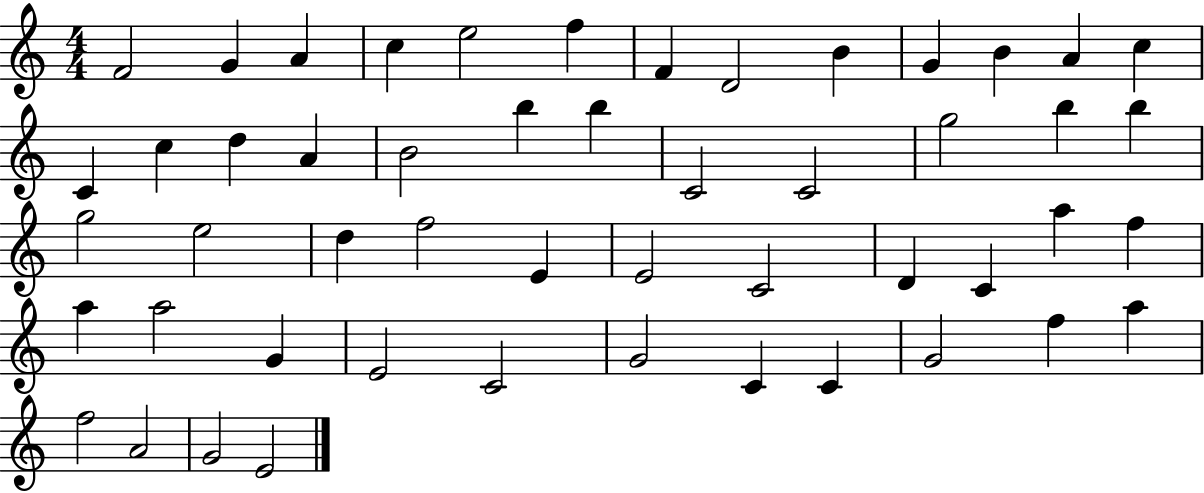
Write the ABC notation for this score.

X:1
T:
M:4/4
L:1/8
K:C
F4 G2 A2 | c2 e4 f2 | F2 D4 B2 | G2 B2 A2 c2 |
C2 c2 d2 A2 | B4 b2 b2 | C4 C4 | g4 b2 b2 |
g4 e4 | d2 f4 E2 | E4 C4 | D2 C2 a2 f2 |
a2 a4 G2 | E4 C4 | G4 C2 C2 | G4 f2 a2 |
f4 A4 | G4 E4 |]